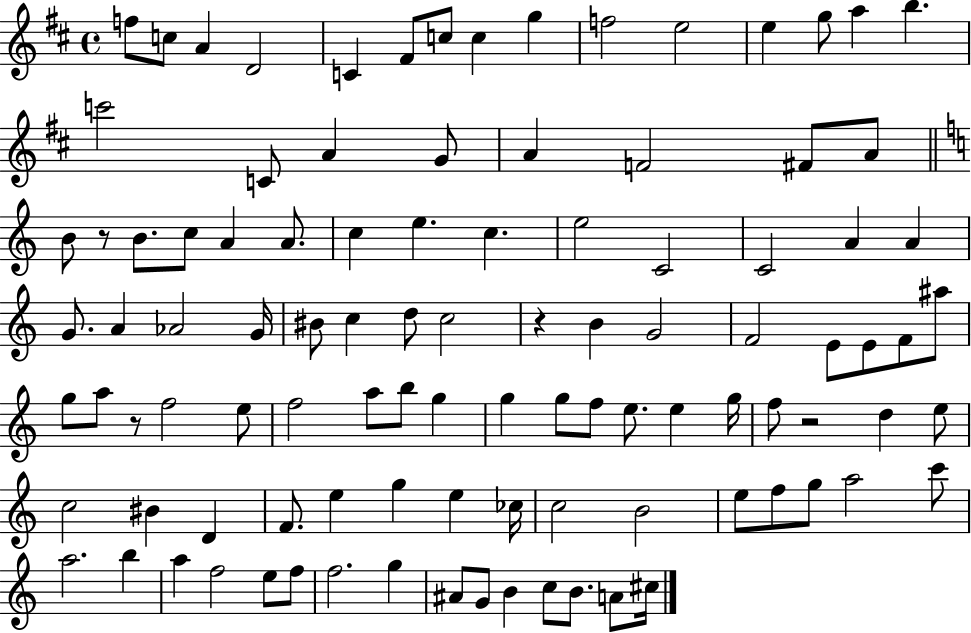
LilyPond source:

{
  \clef treble
  \time 4/4
  \defaultTimeSignature
  \key d \major
  f''8 c''8 a'4 d'2 | c'4 fis'8 c''8 c''4 g''4 | f''2 e''2 | e''4 g''8 a''4 b''4. | \break c'''2 c'8 a'4 g'8 | a'4 f'2 fis'8 a'8 | \bar "||" \break \key a \minor b'8 r8 b'8. c''8 a'4 a'8. | c''4 e''4. c''4. | e''2 c'2 | c'2 a'4 a'4 | \break g'8. a'4 aes'2 g'16 | bis'8 c''4 d''8 c''2 | r4 b'4 g'2 | f'2 e'8 e'8 f'8 ais''8 | \break g''8 a''8 r8 f''2 e''8 | f''2 a''8 b''8 g''4 | g''4 g''8 f''8 e''8. e''4 g''16 | f''8 r2 d''4 e''8 | \break c''2 bis'4 d'4 | f'8. e''4 g''4 e''4 ces''16 | c''2 b'2 | e''8 f''8 g''8 a''2 c'''8 | \break a''2. b''4 | a''4 f''2 e''8 f''8 | f''2. g''4 | ais'8 g'8 b'4 c''8 b'8. a'8 cis''16 | \break \bar "|."
}